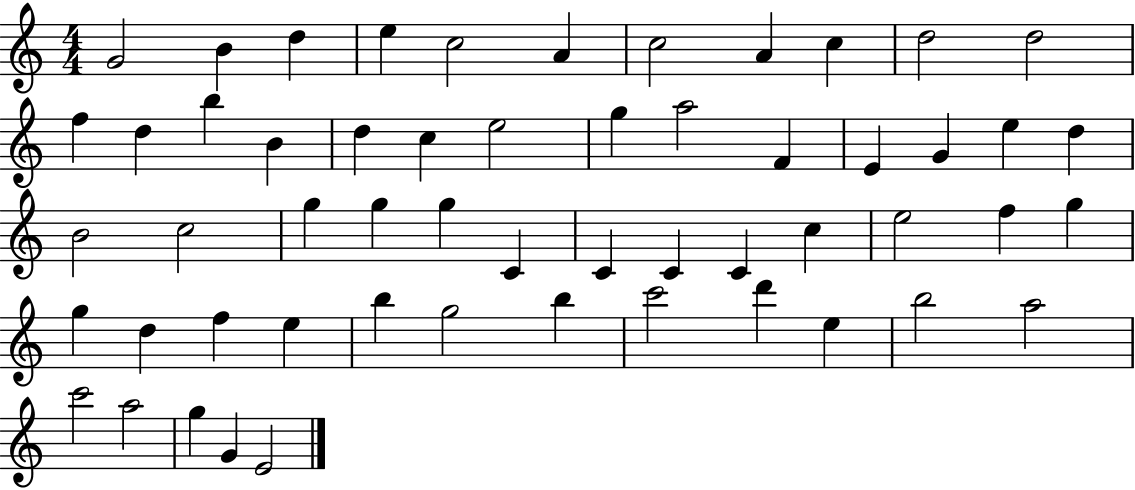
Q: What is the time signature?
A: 4/4